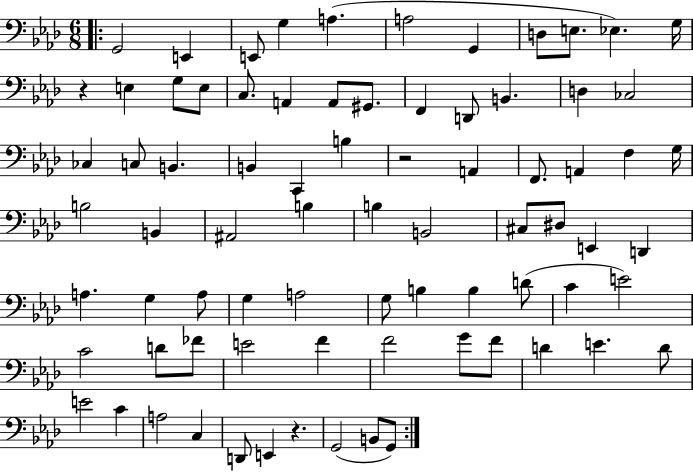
{
  \clef bass
  \numericTimeSignature
  \time 6/8
  \key aes \major
  \repeat volta 2 { \bar ".|:" g,2 e,4 | e,8 g4 a4.( | a2 g,4 | d8 e8. ees4.) g16 | \break r4 e4 g8 e8 | c8. a,4 a,8 gis,8. | f,4 d,8 b,4. | d4 ces2 | \break ces4 c8 b,4. | b,4 c,4 b4 | r2 a,4 | f,8. a,4 f4 g16 | \break b2 b,4 | ais,2 b4 | b4 b,2 | cis8 dis8 e,4 d,4 | \break a4. g4 a8 | g4 a2 | g8 b4 b4 d'8( | c'4 e'2) | \break c'2 d'8 fes'8 | e'2 f'4 | f'2 g'8 f'8 | d'4 e'4. d'8 | \break e'2 c'4 | a2 c4 | d,8 e,4 r4. | g,2( b,8 g,8) | \break }
}